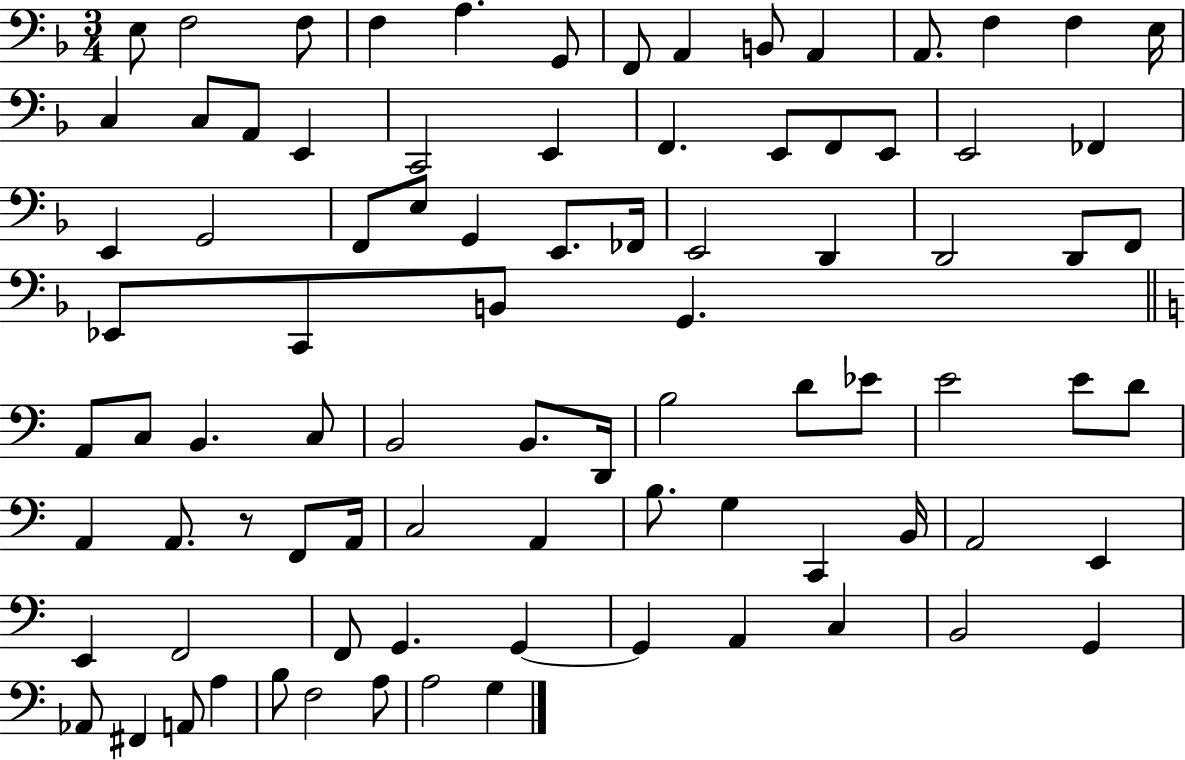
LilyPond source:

{
  \clef bass
  \numericTimeSignature
  \time 3/4
  \key f \major
  e8 f2 f8 | f4 a4. g,8 | f,8 a,4 b,8 a,4 | a,8. f4 f4 e16 | \break c4 c8 a,8 e,4 | c,2 e,4 | f,4. e,8 f,8 e,8 | e,2 fes,4 | \break e,4 g,2 | f,8 e8 g,4 e,8. fes,16 | e,2 d,4 | d,2 d,8 f,8 | \break ees,8 c,8 b,8 g,4. | \bar "||" \break \key c \major a,8 c8 b,4. c8 | b,2 b,8. d,16 | b2 d'8 ees'8 | e'2 e'8 d'8 | \break a,4 a,8. r8 f,8 a,16 | c2 a,4 | b8. g4 c,4 b,16 | a,2 e,4 | \break e,4 f,2 | f,8 g,4. g,4~ | g,4 a,4 c4 | b,2 g,4 | \break aes,8 fis,4 a,8 a4 | b8 f2 a8 | a2 g4 | \bar "|."
}